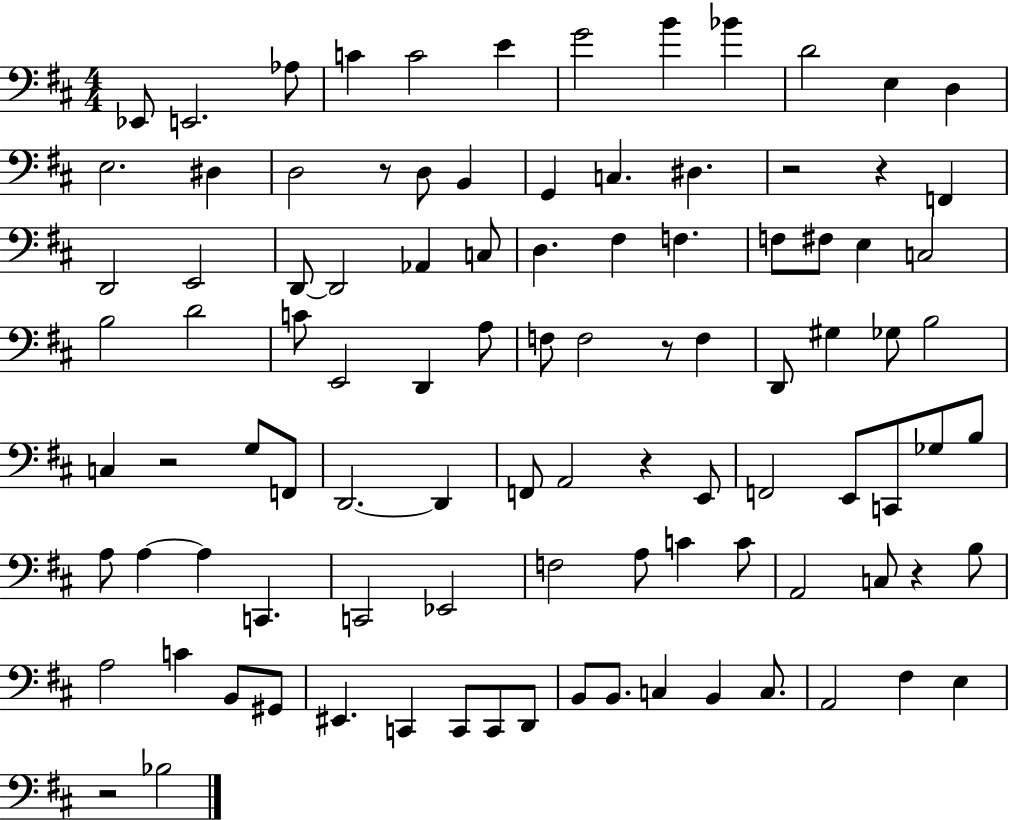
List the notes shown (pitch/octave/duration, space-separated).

Eb2/e E2/h. Ab3/e C4/q C4/h E4/q G4/h B4/q Bb4/q D4/h E3/q D3/q E3/h. D#3/q D3/h R/e D3/e B2/q G2/q C3/q. D#3/q. R/h R/q F2/q D2/h E2/h D2/e D2/h Ab2/q C3/e D3/q. F#3/q F3/q. F3/e F#3/e E3/q C3/h B3/h D4/h C4/e E2/h D2/q A3/e F3/e F3/h R/e F3/q D2/e G#3/q Gb3/e B3/h C3/q R/h G3/e F2/e D2/h. D2/q F2/e A2/h R/q E2/e F2/h E2/e C2/e Gb3/e B3/e A3/e A3/q A3/q C2/q. C2/h Eb2/h F3/h A3/e C4/q C4/e A2/h C3/e R/q B3/e A3/h C4/q B2/e G#2/e E#2/q. C2/q C2/e C2/e D2/e B2/e B2/e. C3/q B2/q C3/e. A2/h F#3/q E3/q R/h Bb3/h